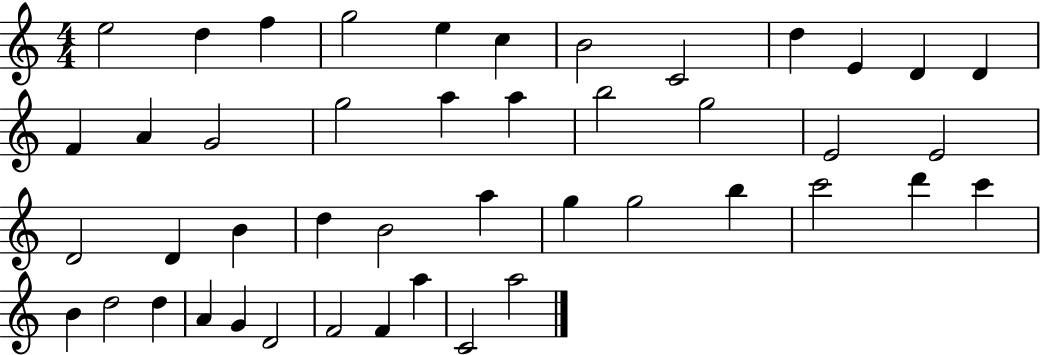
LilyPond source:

{
  \clef treble
  \numericTimeSignature
  \time 4/4
  \key c \major
  e''2 d''4 f''4 | g''2 e''4 c''4 | b'2 c'2 | d''4 e'4 d'4 d'4 | \break f'4 a'4 g'2 | g''2 a''4 a''4 | b''2 g''2 | e'2 e'2 | \break d'2 d'4 b'4 | d''4 b'2 a''4 | g''4 g''2 b''4 | c'''2 d'''4 c'''4 | \break b'4 d''2 d''4 | a'4 g'4 d'2 | f'2 f'4 a''4 | c'2 a''2 | \break \bar "|."
}